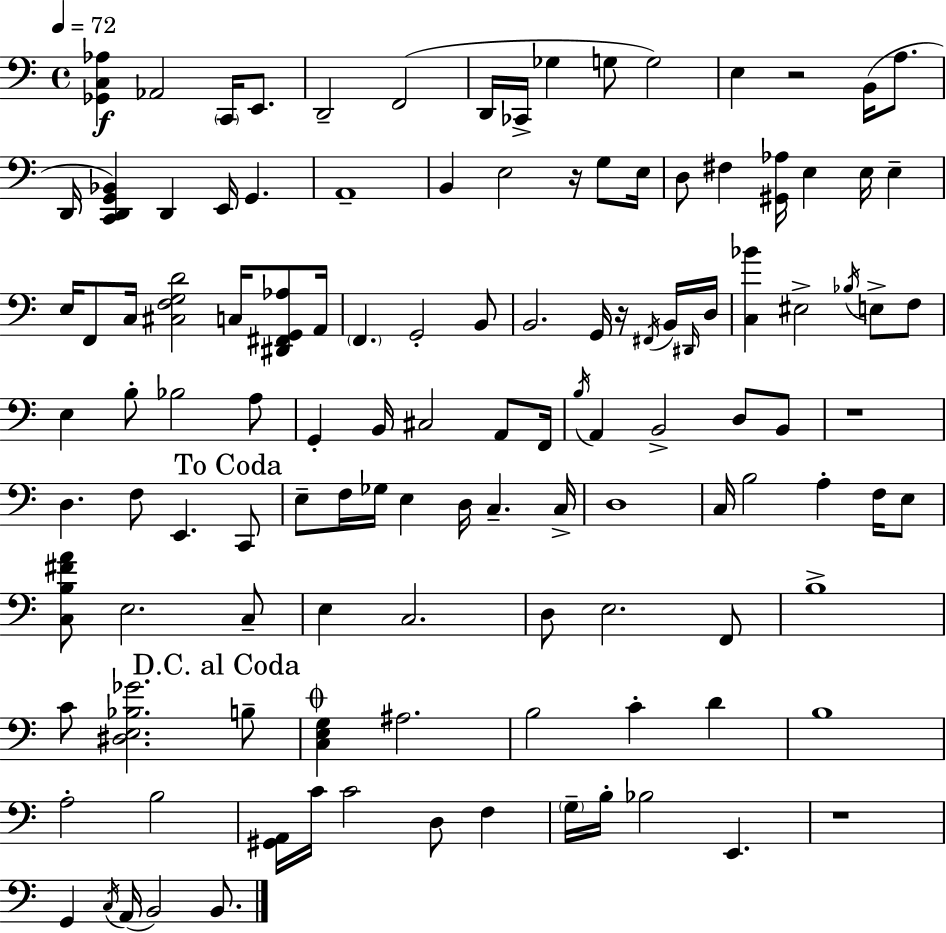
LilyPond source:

{
  \clef bass
  \time 4/4
  \defaultTimeSignature
  \key a \minor
  \tempo 4 = 72
  <ges, c aes>4\f aes,2 \parenthesize c,16 e,8. | d,2-- f,2( | d,16 ces,16-> ges4 g8 g2) | e4 r2 b,16( a8. | \break d,16 <c, d, g, bes,>4) d,4 e,16 g,4. | a,1-- | b,4 e2 r16 g8 e16 | d8 fis4 <gis, aes>16 e4 e16 e4-- | \break e16 f,8 c16 <cis f g d'>2 c16 <dis, fis, g, aes>8 a,16 | \parenthesize f,4. g,2-. b,8 | b,2. g,16 r16 \acciaccatura { fis,16 } b,16 \grace { dis,16 } d16 | <c bes'>4 eis2-> \acciaccatura { bes16 } e8-> f8 | \break e4 b8-. bes2 a8 | g,4-. b,16 cis2 a,8 f,16 | \acciaccatura { b16 } a,4 b,2-> d8 b,8 | r1 | \break d4. f8 e,4. c,8 | \once \override Score.RehearsalMark.break-visibility = #begin-of-line-invisible \once \override Score.RehearsalMark.self-alignment-X = #RIGHT \mark "To Coda" e8-- f16 ges16 e4 d16 c4.-- c16-> | d1 | c16 b2 a4-. f16 e8 | \break <c b fis' a'>8 e2. c8-- | e4 c2. | d8 e2. f,8 | b1-> | \break c'8 <dis e bes ges'>2. b8-- | \once \override Score.RehearsalMark.break-visibility = #begin-of-line-invisible \once \override Score.RehearsalMark.self-alignment-X = #RIGHT \mark "D.C. al Coda" <>^\markup { \musicglyph "scripts.coda" } <c e g>4 ais2. | b2 c'4-. d'4 | b1 | \break a2-. b2 | <gis, a,>16 c'16 c'2 d8 f4 | \parenthesize g16-- b16-. bes2 e,4. | r1 | \break g,4 \acciaccatura { c16 }( a,16 b,2) b,8. | \bar "|."
}